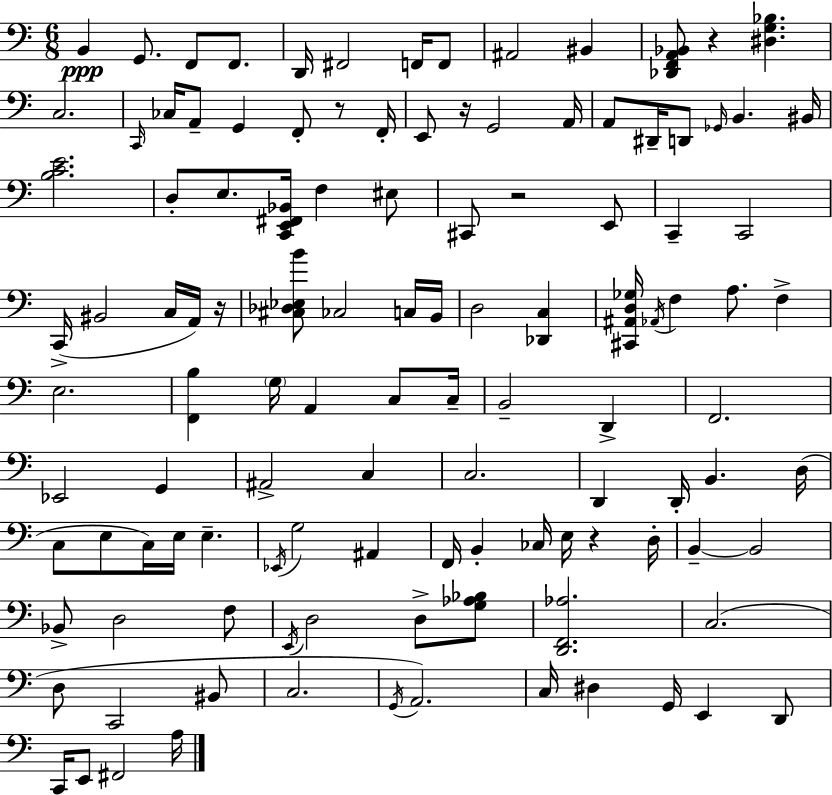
{
  \clef bass
  \numericTimeSignature
  \time 6/8
  \key a \minor
  b,4\ppp g,8. f,8 f,8. | d,16 fis,2 f,16 f,8 | ais,2 bis,4 | <des, f, a, bes,>8 r4 <dis g bes>4. | \break c2. | \grace { c,16 } ces16 a,8-- g,4 f,8-. r8 f,16-. | e,8 r16 g,2 a,16 | a,8 dis,16-- d,8 \grace { ges,16 } b,4. bis,16 | \break <b c' e'>2. | d8-. e8. <c, e, fis, bes,>16 f4 eis8 | cis,8 r2 e,8 | c,4-- c,2 | \break c,16->( bis,2 c16 a,16) r16 | <cis des ees b'>8 ces2 c16 b,16 | d2 <des, c>4 | <cis, ais, d ges>16 \acciaccatura { aes,16 } f4 a8. f4-> | \break e2. | <f, b>4 \parenthesize g16 a,4 c8 c16-- | b,2-- d,4-> | f,2. | \break ees,2 g,4 | ais,2-> c4 | c2. | d,4 d,16-. b,4. d16( | \break c8 e8 c16) e16 e4.-- | \acciaccatura { ees,16 } g2 ais,4 | f,16 b,4-. ces16 e16 r4 d16-. | b,4--~ b,2 | \break bes,8-> d2 f8 | \acciaccatura { e,16 } d2 d8-> <g aes bes>8 | <d, f, aes>2. | c2.( | \break d8 c,2 bis,8 | c2. | \acciaccatura { g,16 }) a,2. | c16 dis4 g,16 e,4 d,8 | \break c,16 e,8 fis,2 a16 | \bar "|."
}